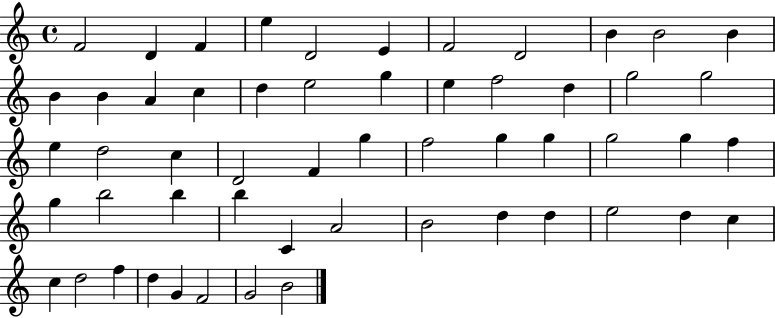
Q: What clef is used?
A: treble